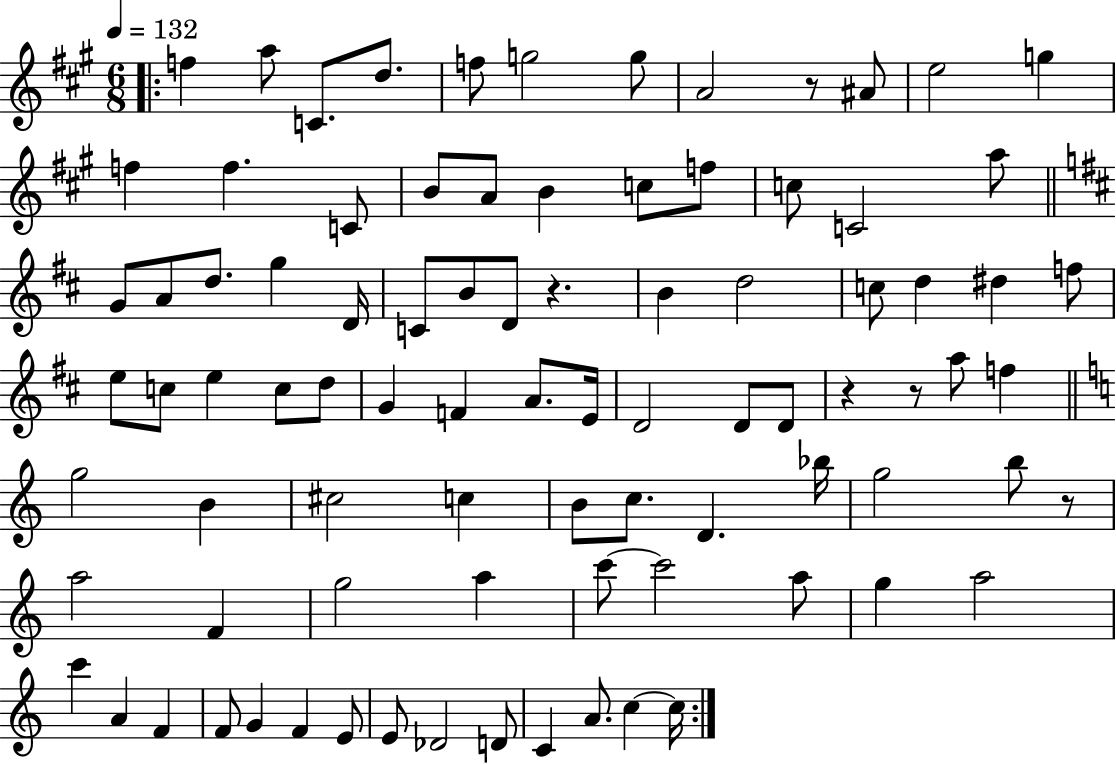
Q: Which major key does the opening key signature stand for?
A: A major